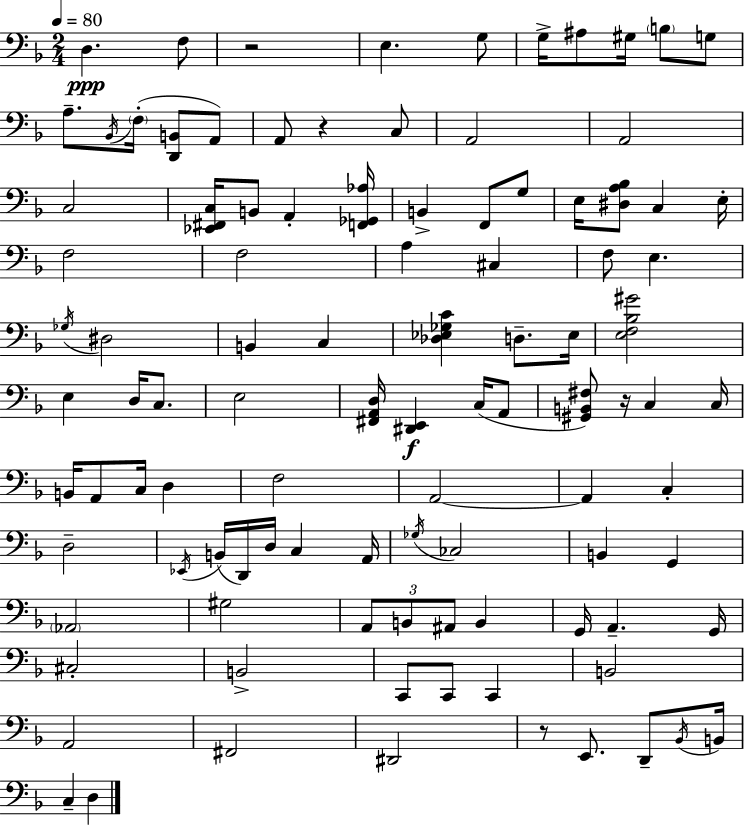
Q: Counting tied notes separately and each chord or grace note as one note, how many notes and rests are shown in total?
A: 102